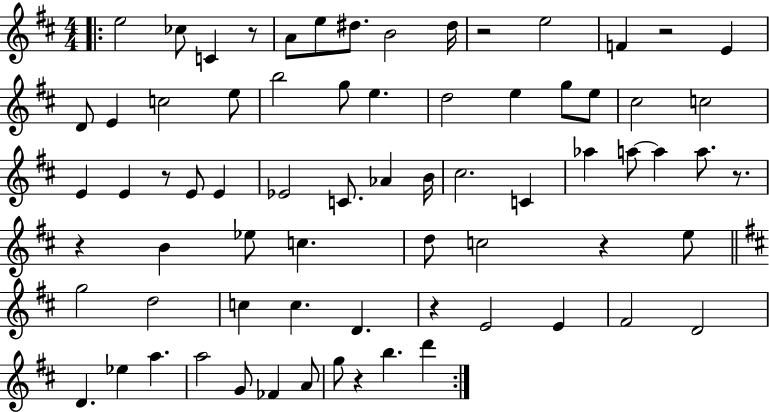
{
  \clef treble
  \numericTimeSignature
  \time 4/4
  \key d \major
  \repeat volta 2 { \bar ".|:" e''2 ces''8 c'4 r8 | a'8 e''8 dis''8. b'2 dis''16 | r2 e''2 | f'4 r2 e'4 | \break d'8 e'4 c''2 e''8 | b''2 g''8 e''4. | d''2 e''4 g''8 e''8 | cis''2 c''2 | \break e'4 e'4 r8 e'8 e'4 | ees'2 c'8. aes'4 b'16 | cis''2. c'4 | aes''4 a''8~ a''4 a''8. r8. | \break r4 b'4 ees''8 c''4. | d''8 c''2 r4 e''8 | \bar "||" \break \key b \minor g''2 d''2 | c''4 c''4. d'4. | r4 e'2 e'4 | fis'2 d'2 | \break d'4. ees''4 a''4. | a''2 g'8 fes'4 a'8 | g''8 r4 b''4. d'''4 | }
}